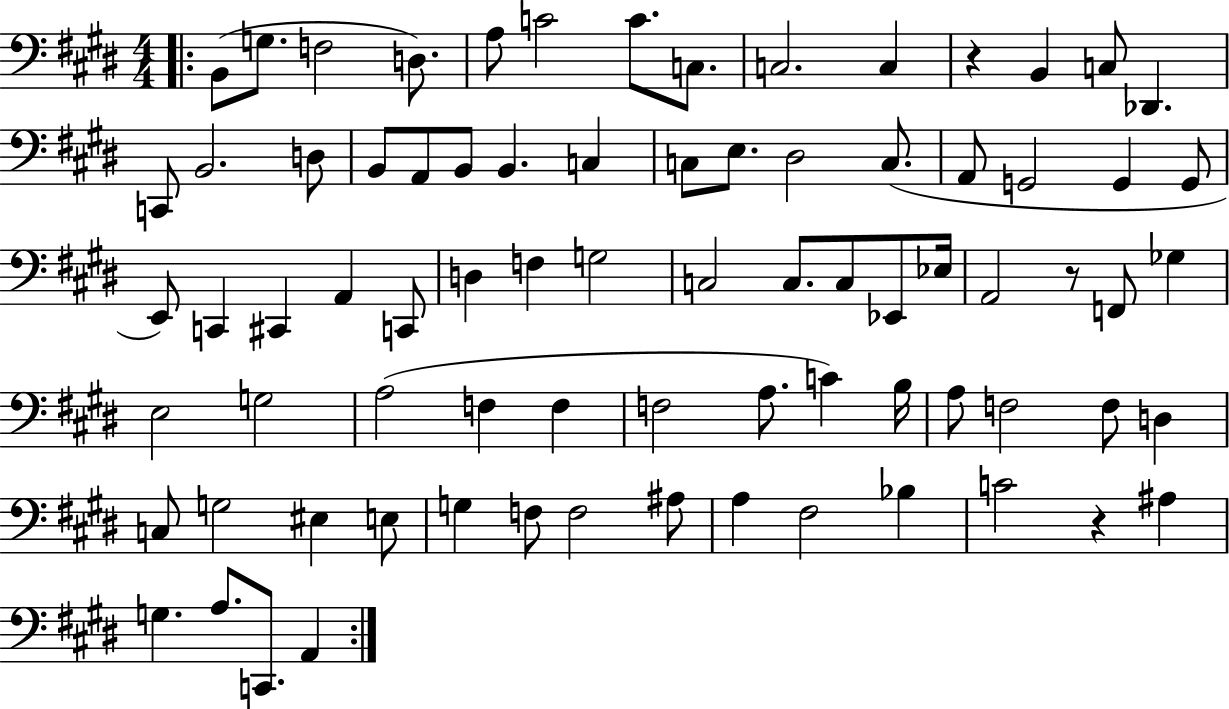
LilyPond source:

{
  \clef bass
  \numericTimeSignature
  \time 4/4
  \key e \major
  \repeat volta 2 { \bar ".|:" b,8( g8. f2 d8.) | a8 c'2 c'8. c8. | c2. c4 | r4 b,4 c8 des,4. | \break c,8 b,2. d8 | b,8 a,8 b,8 b,4. c4 | c8 e8. dis2 c8.( | a,8 g,2 g,4 g,8 | \break e,8) c,4 cis,4 a,4 c,8 | d4 f4 g2 | c2 c8. c8 ees,8 ees16 | a,2 r8 f,8 ges4 | \break e2 g2 | a2( f4 f4 | f2 a8. c'4) b16 | a8 f2 f8 d4 | \break c8 g2 eis4 e8 | g4 f8 f2 ais8 | a4 fis2 bes4 | c'2 r4 ais4 | \break g4. a8. c,8. a,4 | }
}